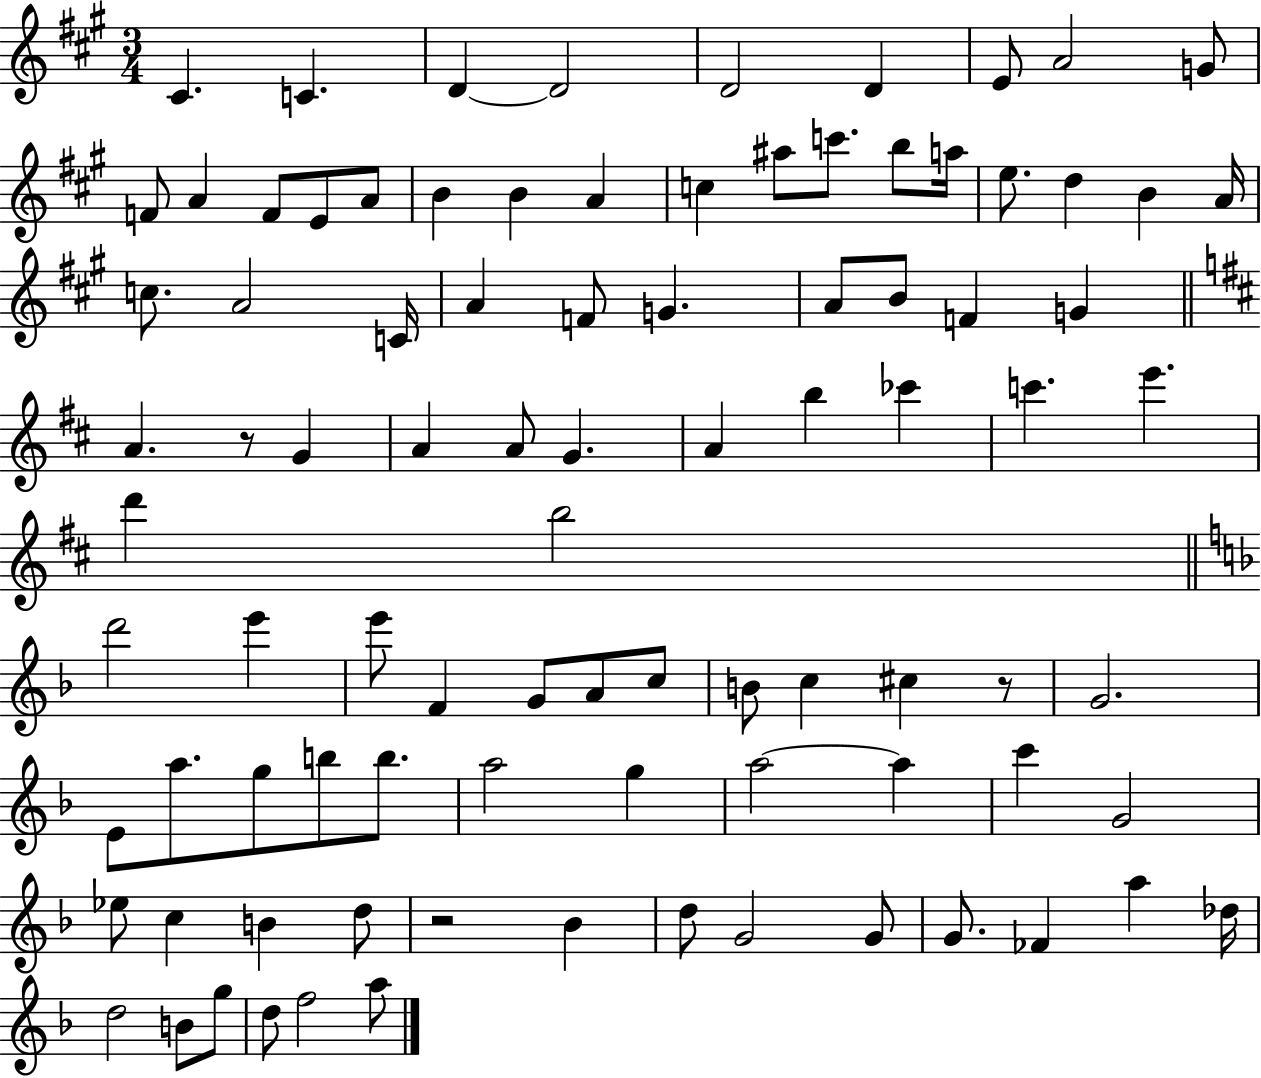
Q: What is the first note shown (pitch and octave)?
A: C#4